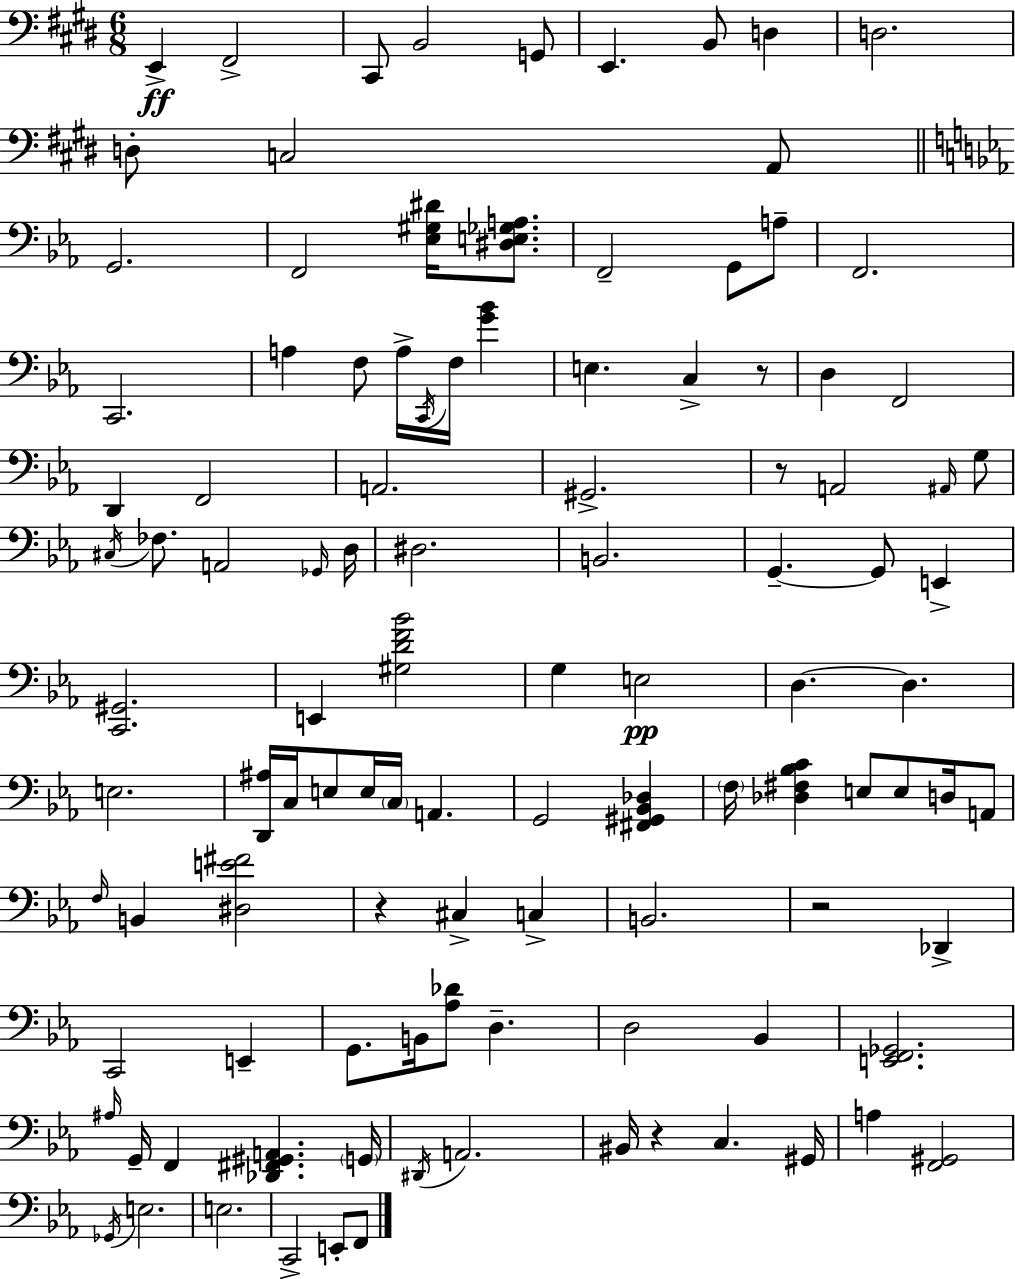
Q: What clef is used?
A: bass